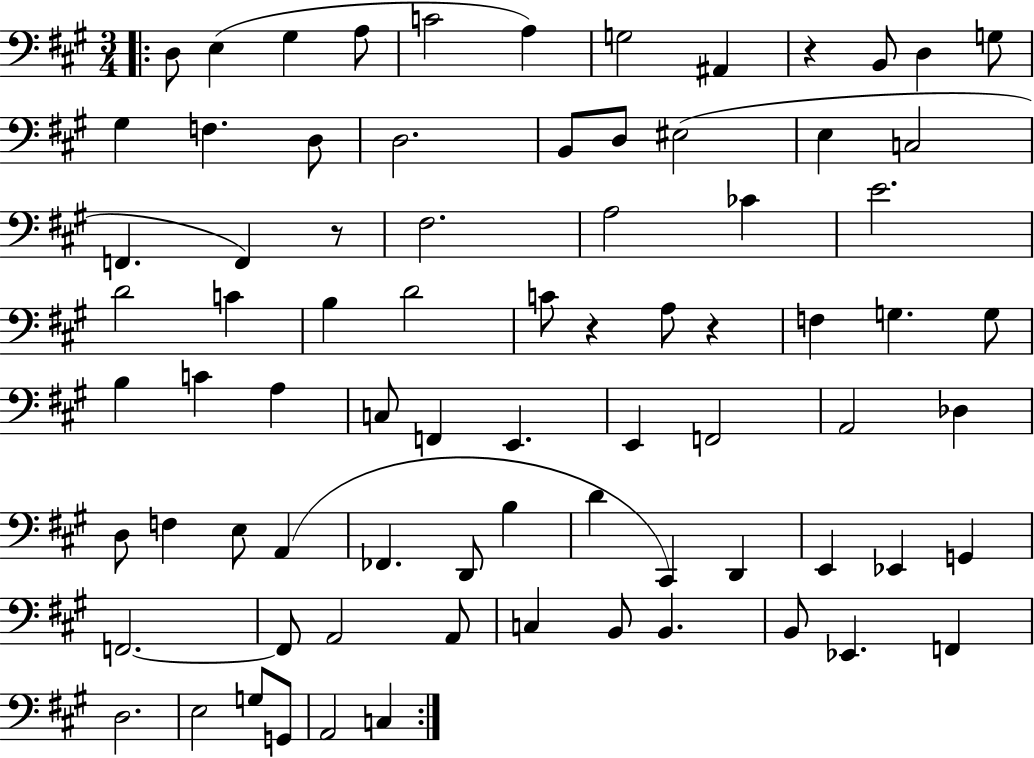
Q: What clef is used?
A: bass